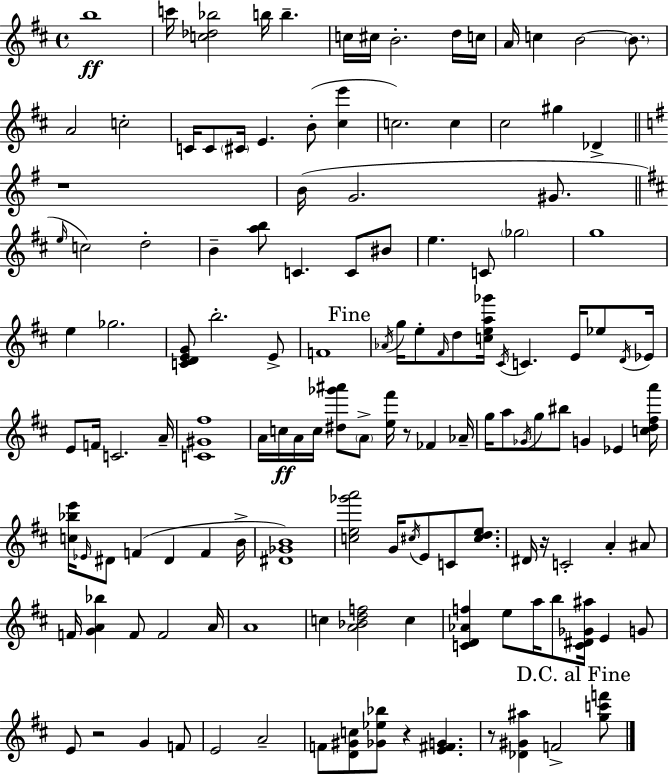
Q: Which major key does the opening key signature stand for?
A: D major